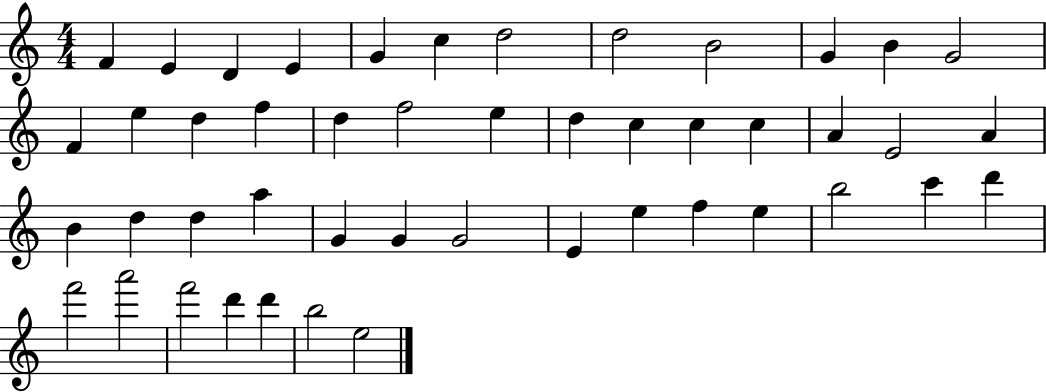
X:1
T:
M:4/4
L:1/8
K:C
F2 E2 D2 E2 | G2 c2 d4 | d4 B4 | G2 B2 G4 |
F2 e2 d2 f2 | d2 f4 e2 | d2 c2 c2 c2 | A2 E4 A2 |
B2 d2 d2 a2 | G2 G2 G4 | E2 e2 f2 e2 | b4 c'2 d'2 |
f'4 a'4 | f'4 d'2 d'2 | b4 e4 |]